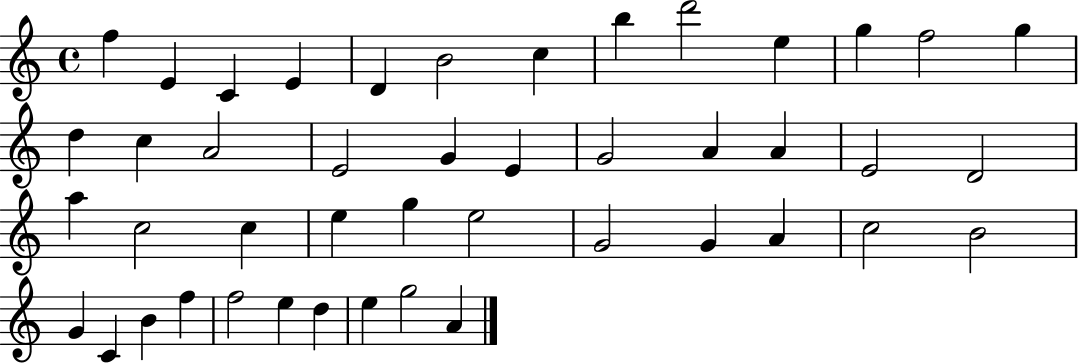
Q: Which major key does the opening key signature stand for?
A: C major